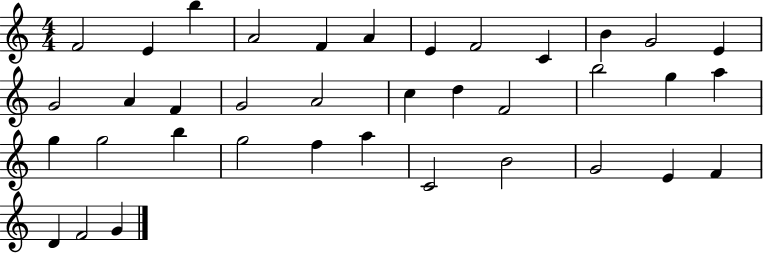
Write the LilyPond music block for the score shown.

{
  \clef treble
  \numericTimeSignature
  \time 4/4
  \key c \major
  f'2 e'4 b''4 | a'2 f'4 a'4 | e'4 f'2 c'4 | b'4 g'2 e'4 | \break g'2 a'4 f'4 | g'2 a'2 | c''4 d''4 f'2 | b''2 g''4 a''4 | \break g''4 g''2 b''4 | g''2 f''4 a''4 | c'2 b'2 | g'2 e'4 f'4 | \break d'4 f'2 g'4 | \bar "|."
}